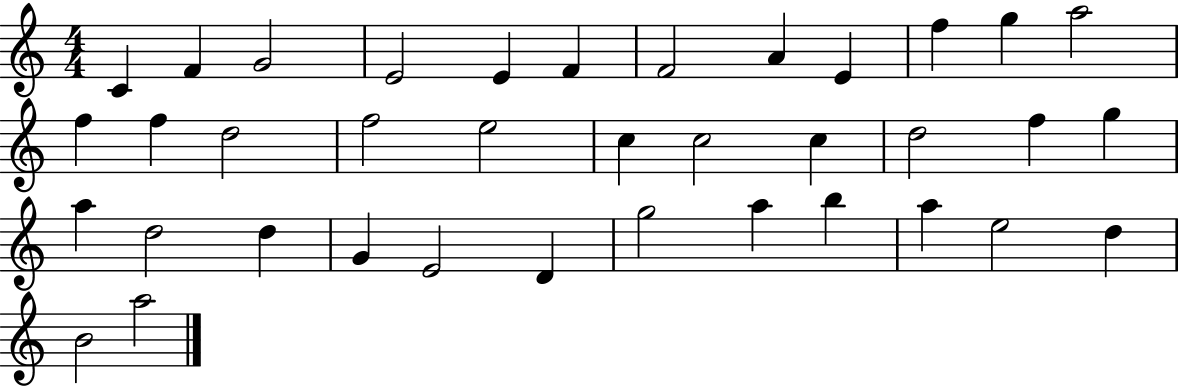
{
  \clef treble
  \numericTimeSignature
  \time 4/4
  \key c \major
  c'4 f'4 g'2 | e'2 e'4 f'4 | f'2 a'4 e'4 | f''4 g''4 a''2 | \break f''4 f''4 d''2 | f''2 e''2 | c''4 c''2 c''4 | d''2 f''4 g''4 | \break a''4 d''2 d''4 | g'4 e'2 d'4 | g''2 a''4 b''4 | a''4 e''2 d''4 | \break b'2 a''2 | \bar "|."
}